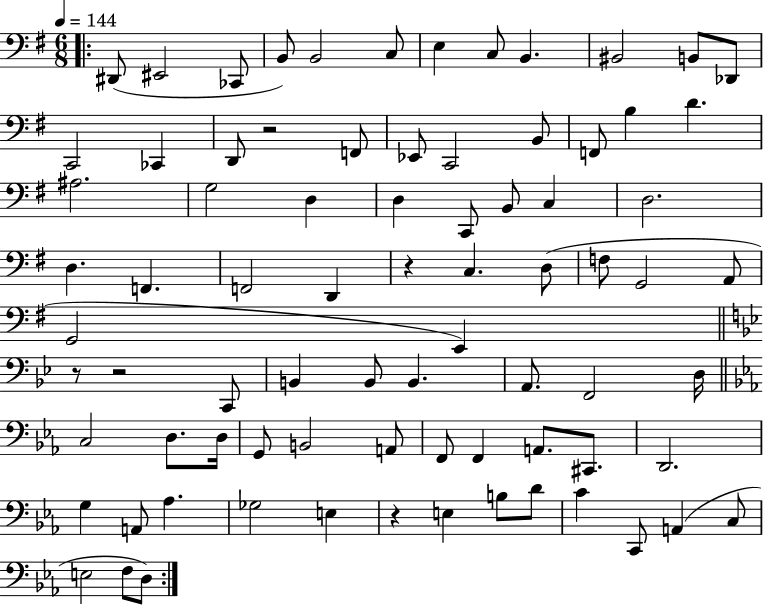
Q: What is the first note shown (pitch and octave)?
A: D#2